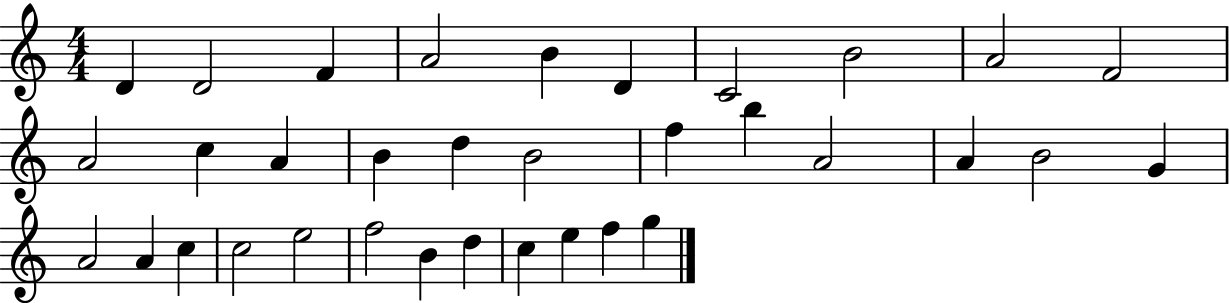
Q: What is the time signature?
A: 4/4